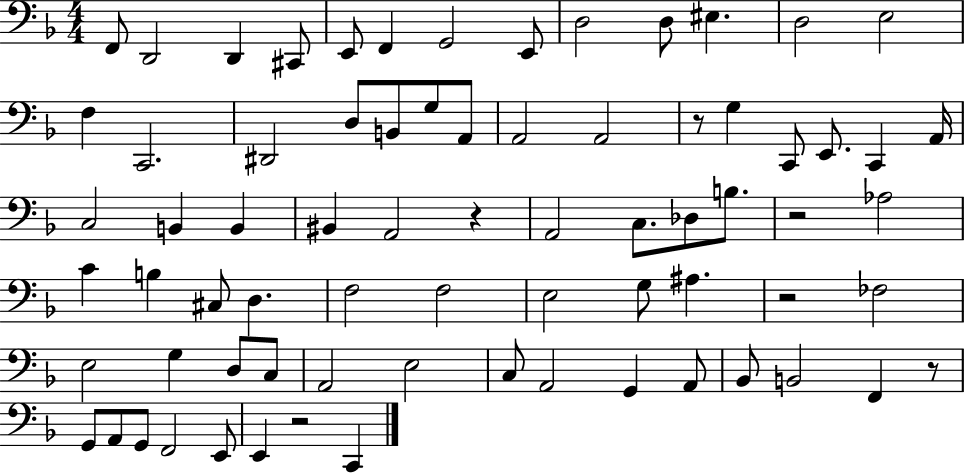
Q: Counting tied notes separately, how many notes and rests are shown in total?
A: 73